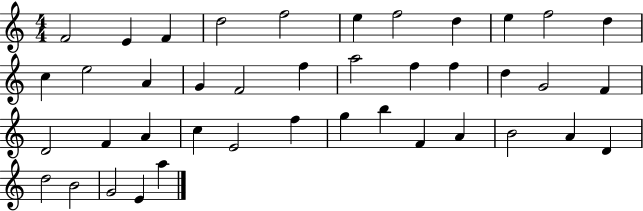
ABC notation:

X:1
T:
M:4/4
L:1/8
K:C
F4 E2 F2 | d4 f4 | e2 f4 d2 | e2 f4 d2 |
c2 e4 A2 | G2 F4 f2 | a4 f2 f2 | d2 G4 F2 |
D4 F2 A2 | c2 E4 f2 | g2 b2 F2 A2 | B4 A2 D2 |
d4 B4 | G4 E2 a2 |]